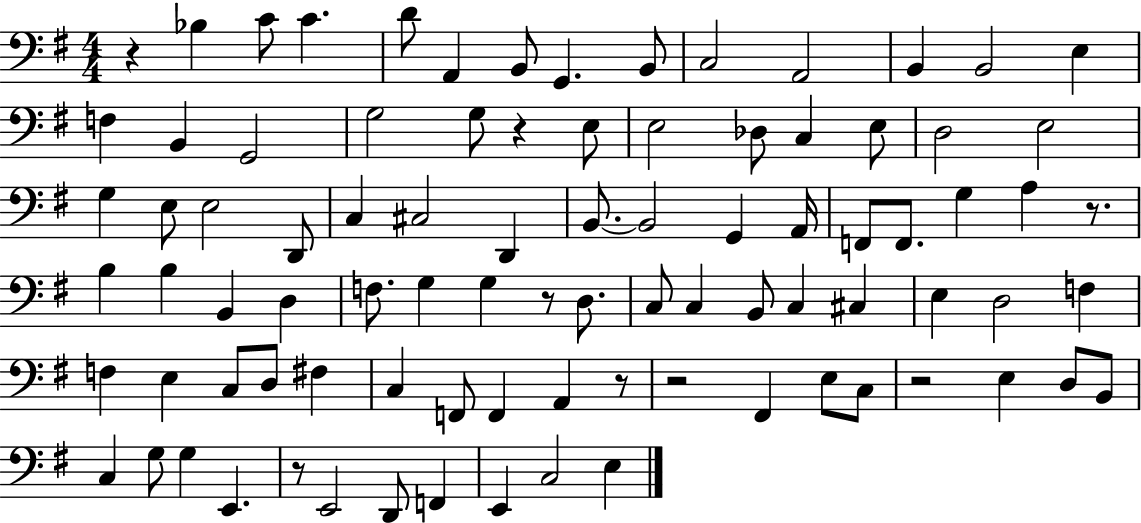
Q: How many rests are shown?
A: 8